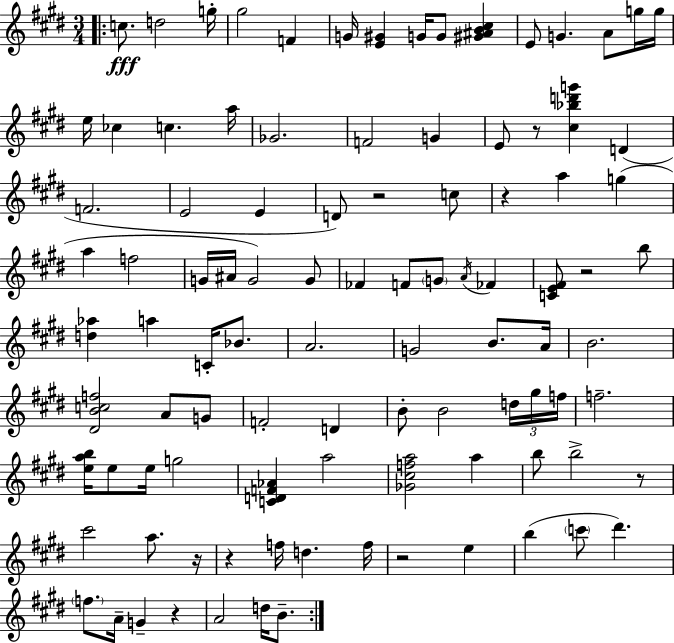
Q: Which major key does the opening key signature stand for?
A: E major